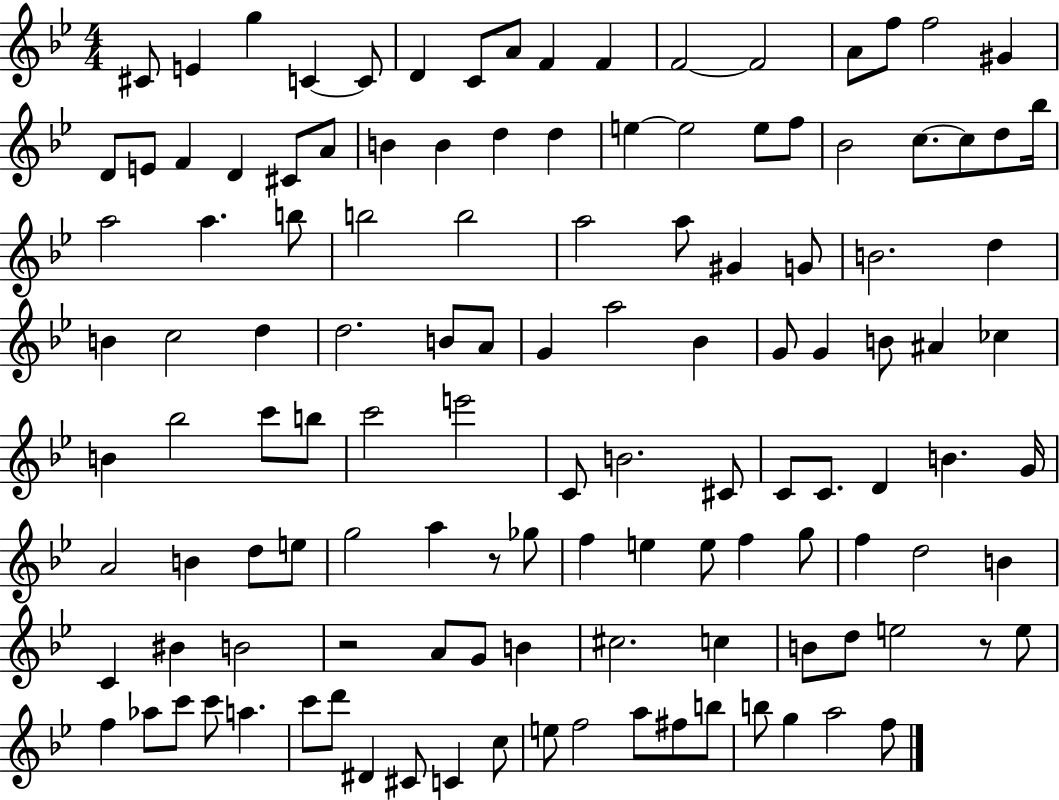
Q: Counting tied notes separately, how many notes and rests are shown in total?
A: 124